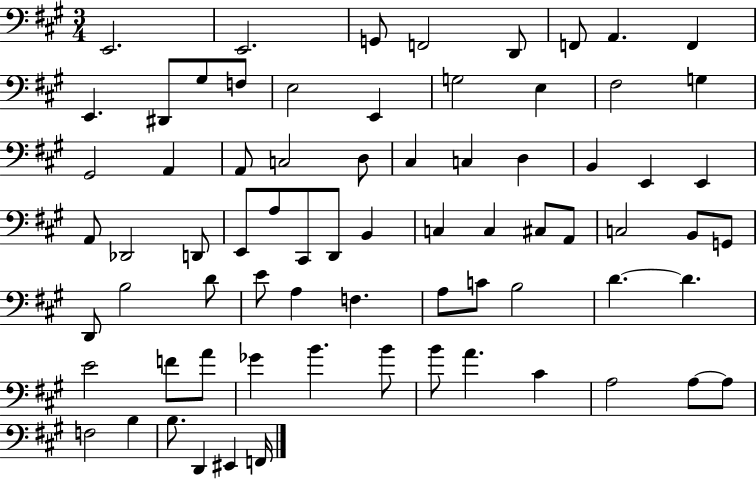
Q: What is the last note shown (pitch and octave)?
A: F2